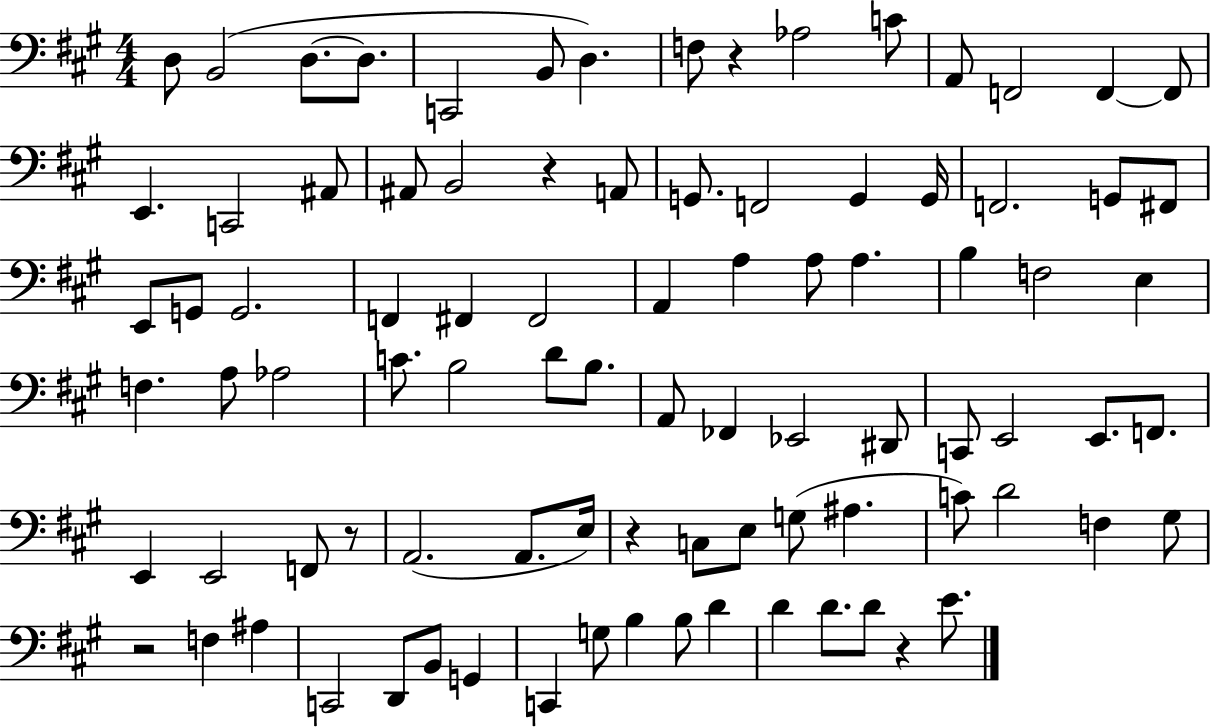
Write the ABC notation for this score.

X:1
T:
M:4/4
L:1/8
K:A clef=bass
D, (B,,4 D,3/2- D,3/2 | =C,,4 B,, D,3) | =F, z2 _A,4 =C | A,, =F,,4 =F,,2- =F,, |
E,,3 =C,,4 ^A,, | ^A,, B,,4 z2 =A,, | =G,,3/2 =F,,4 =G,,2 =G,,/2 | =F,,6 =G,, ^F,, |
E,, =G,, =G,,6 | =F,,2 ^F,,2 ^F,,4 | A,,2 A,2 A, A,3 | B,2 =F,4 E,2 |
=F,3 A, _A,4 | =C3/2 B,4 D B,3/2 | A,, _F,,2 _E,,4 ^D,, | =C,, E,,4 E,,3/2 =F,,3/2 |
E,,2 E,,4 =F,, z | (A,,6 A,,3/2 E,/2) | z2 =C, E, (=G, ^A,3 | =C) D4 =F,2 G, |
z4 =F,2 ^A,2 | =C,,4 D,, B,, =G,,2 | =C,,2 =G, B,2 B, D2 | D2 D3/2 D z2 E3/2 |]